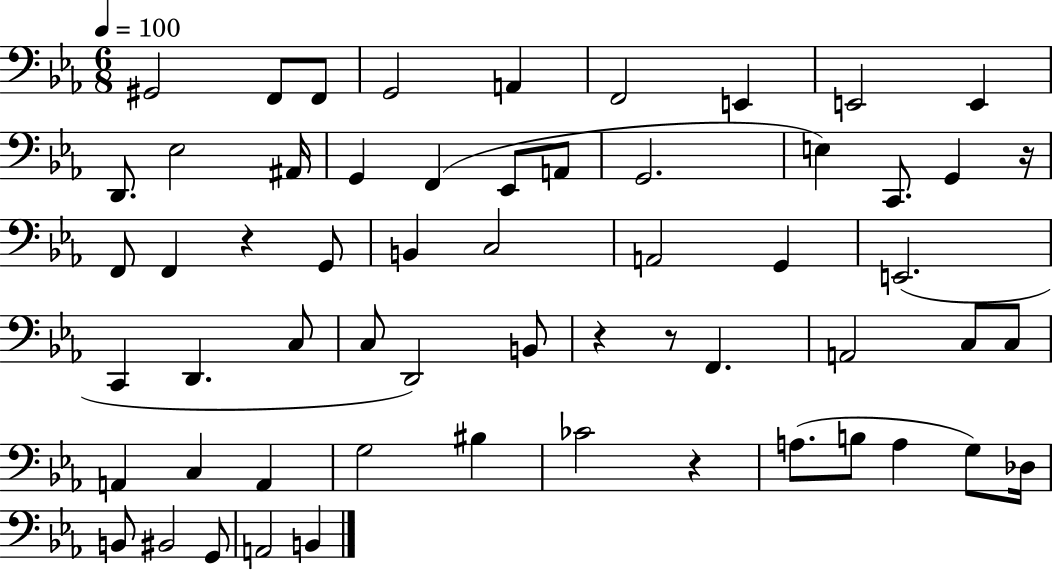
G#2/h F2/e F2/e G2/h A2/q F2/h E2/q E2/h E2/q D2/e. Eb3/h A#2/s G2/q F2/q Eb2/e A2/e G2/h. E3/q C2/e. G2/q R/s F2/e F2/q R/q G2/e B2/q C3/h A2/h G2/q E2/h. C2/q D2/q. C3/e C3/e D2/h B2/e R/q R/e F2/q. A2/h C3/e C3/e A2/q C3/q A2/q G3/h B#3/q Cb4/h R/q A3/e. B3/e A3/q G3/e Db3/s B2/e B#2/h G2/e A2/h B2/q